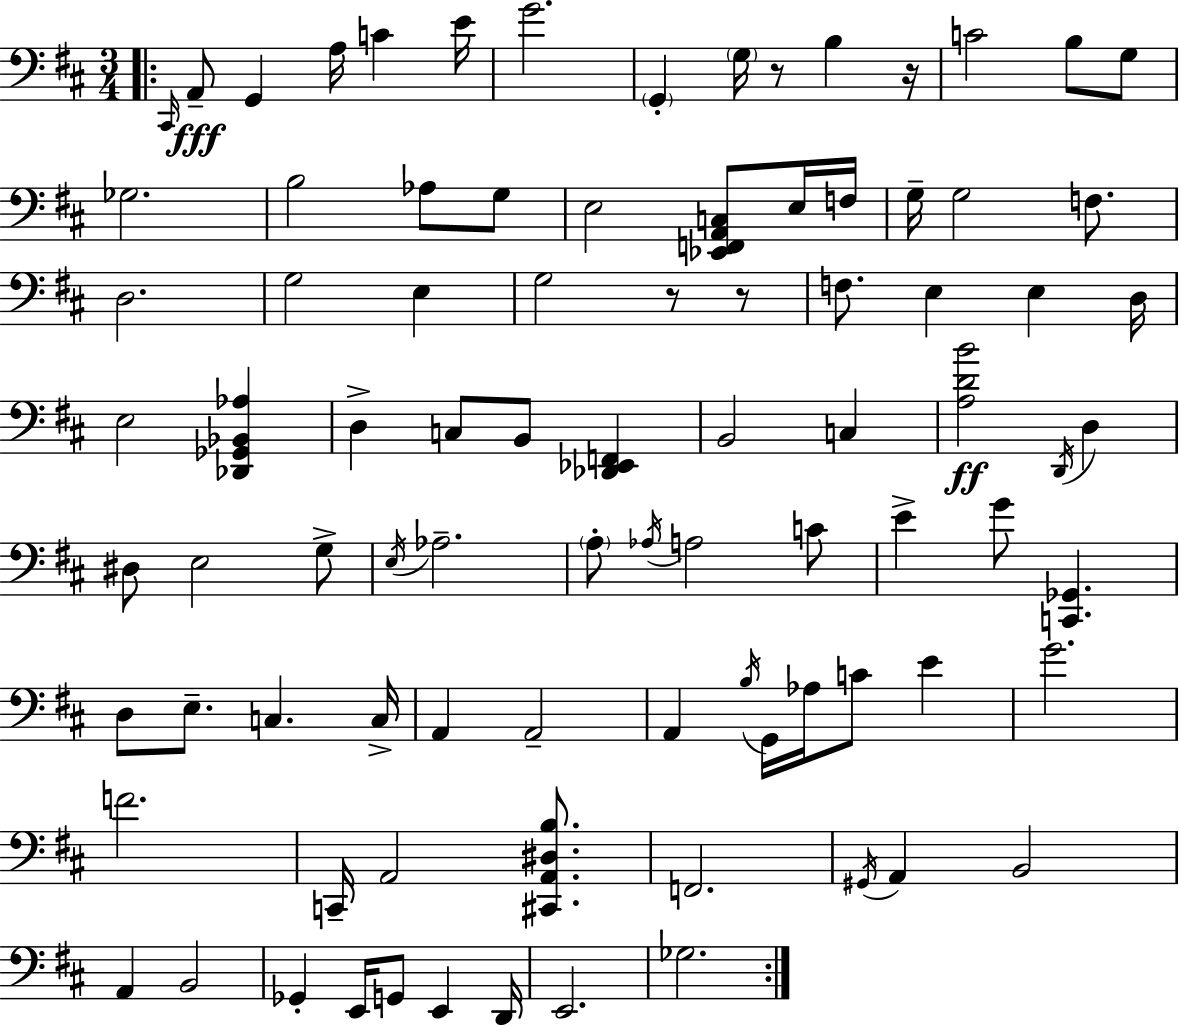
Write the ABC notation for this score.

X:1
T:
M:3/4
L:1/8
K:D clef=bass
|: {C,,/2} !fff!!tenuto!A,, G,,2 A,/2 =C2 E/2 | G6 | .G,,2 G,/2 z B,2 z/2 | =C4 B, G, |
_G,6 | B,4 _A, G, | E,4 [_E,,=F,,A,,=C,] =E,/2 =F,/2 | !tenuto!G,/2 G,4 =F,3/2 |
D,6 | G,4 E,2 | G,4 z z | =F,3/2 E,2 E,2 D,/2 |
E,4 [_D,,_G,,_B,,_A,]2 | !accent!D,2 =C, B,, [_D,,_E,,=F,,]2 | B,,4 =C,2 | !ff![A,DB]4 {/D,,/2} D,2 |
^D, E,4 !accent!G, | {/E,/2} !tenuto!_A,6 | .A, {/_A,/2} =A,4 =C | !accent!E2 G [=C,,_G,,]3 |
D, !tenuto!E,3/2 =C,3 !accent!=C,/2 | A,,2 !tenuto!A,,4 | A,,2 {/B,/2} G,,/2 _A,/2 =C E2 | G6 |
=F6 | !tenuto!=C,,/2 A,,4 [^C,,A,,^D,B,]3/2 | =F,,6 | {/^G,,/2} A,,2 B,,4 |
A,,2 B,,4 | ._G,,2 E,,/2 =G,, E,,2 D,,/2 | E,,6 | _G,6 :|